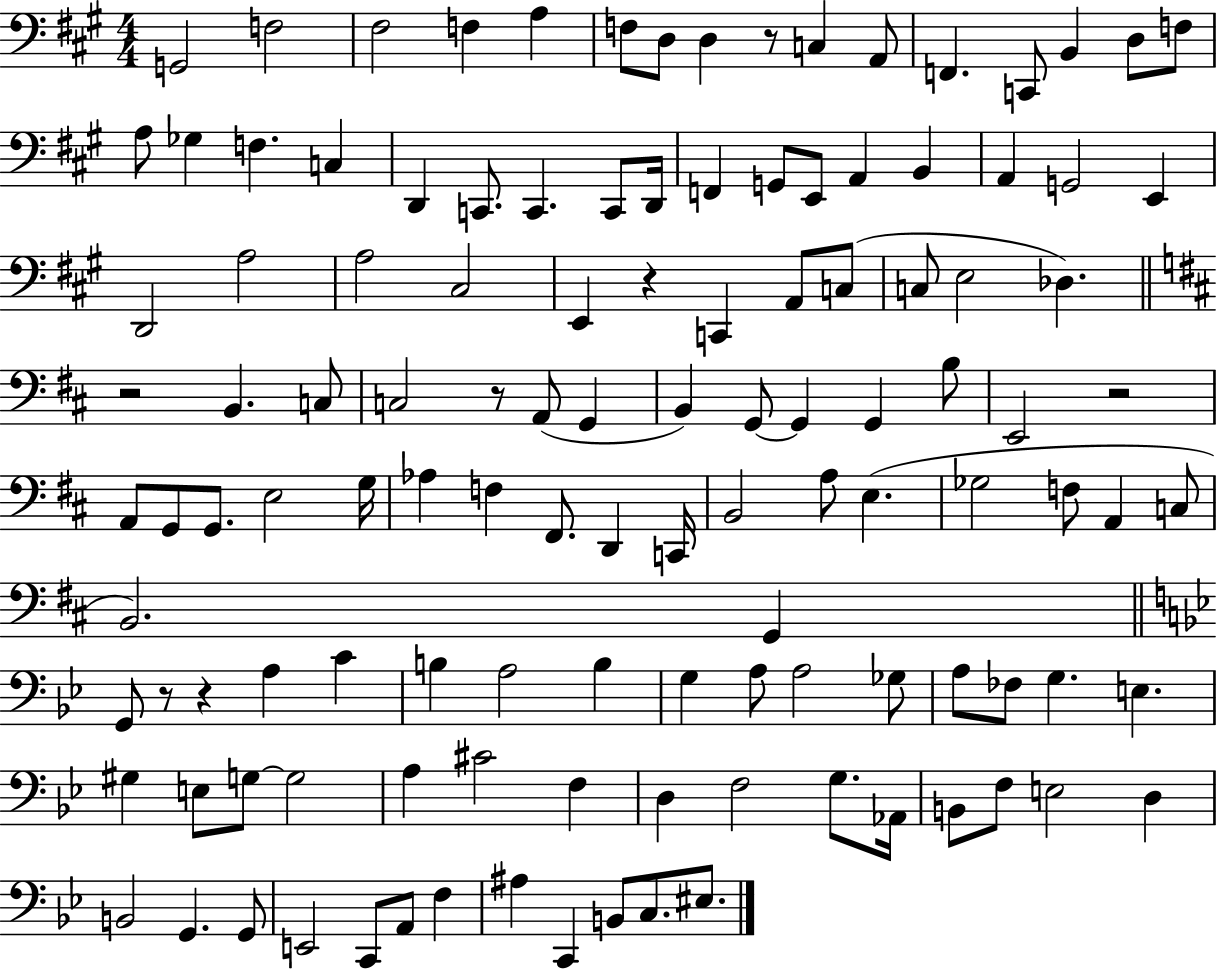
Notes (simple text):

G2/h F3/h F#3/h F3/q A3/q F3/e D3/e D3/q R/e C3/q A2/e F2/q. C2/e B2/q D3/e F3/e A3/e Gb3/q F3/q. C3/q D2/q C2/e. C2/q. C2/e D2/s F2/q G2/e E2/e A2/q B2/q A2/q G2/h E2/q D2/h A3/h A3/h C#3/h E2/q R/q C2/q A2/e C3/e C3/e E3/h Db3/q. R/h B2/q. C3/e C3/h R/e A2/e G2/q B2/q G2/e G2/q G2/q B3/e E2/h R/h A2/e G2/e G2/e. E3/h G3/s Ab3/q F3/q F#2/e. D2/q C2/s B2/h A3/e E3/q. Gb3/h F3/e A2/q C3/e B2/h. G2/q G2/e R/e R/q A3/q C4/q B3/q A3/h B3/q G3/q A3/e A3/h Gb3/e A3/e Fb3/e G3/q. E3/q. G#3/q E3/e G3/e G3/h A3/q C#4/h F3/q D3/q F3/h G3/e. Ab2/s B2/e F3/e E3/h D3/q B2/h G2/q. G2/e E2/h C2/e A2/e F3/q A#3/q C2/q B2/e C3/e. E#3/e.